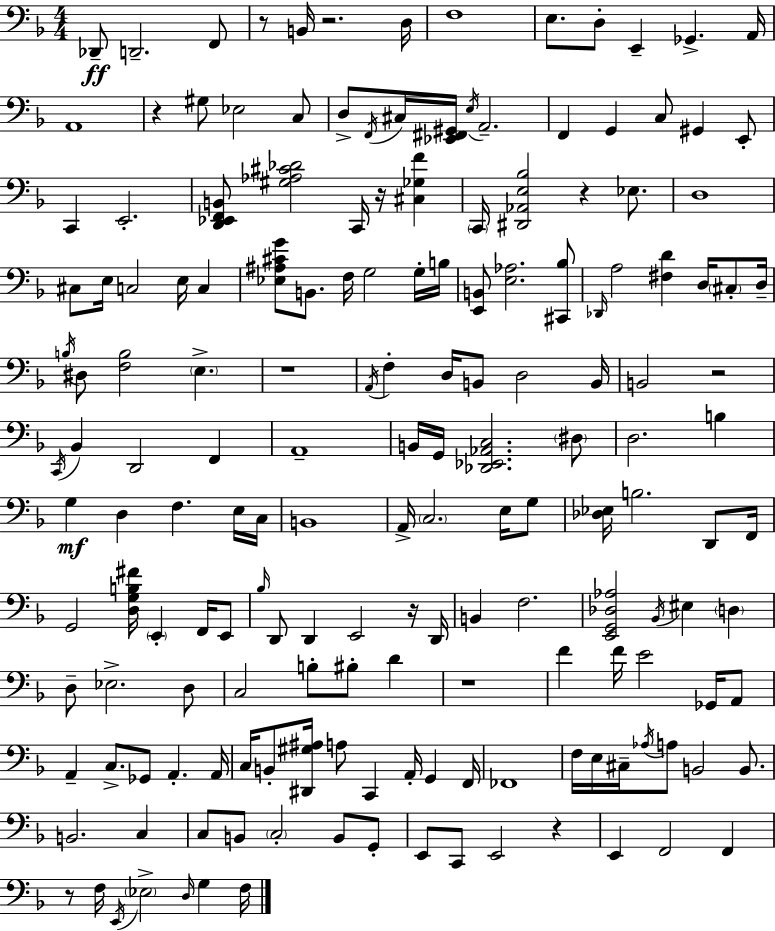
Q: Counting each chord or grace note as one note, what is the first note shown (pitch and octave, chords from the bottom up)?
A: Db2